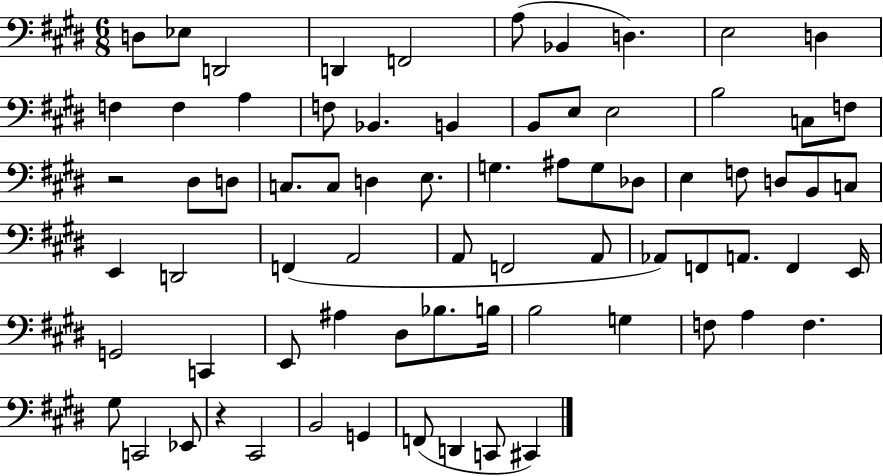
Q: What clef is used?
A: bass